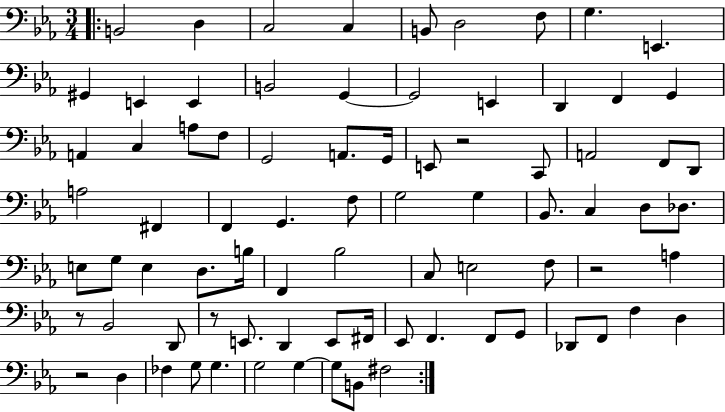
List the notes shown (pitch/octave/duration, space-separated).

B2/h D3/q C3/h C3/q B2/e D3/h F3/e G3/q. E2/q. G#2/q E2/q E2/q B2/h G2/q G2/h E2/q D2/q F2/q G2/q A2/q C3/q A3/e F3/e G2/h A2/e. G2/s E2/e R/h C2/e A2/h F2/e D2/e A3/h F#2/q F2/q G2/q. F3/e G3/h G3/q Bb2/e. C3/q D3/e Db3/e. E3/e G3/e E3/q D3/e. B3/s F2/q Bb3/h C3/e E3/h F3/e R/h A3/q R/e Bb2/h D2/e R/e E2/e. D2/q E2/e F#2/s Eb2/e F2/q. F2/e G2/e Db2/e F2/e F3/q D3/q R/h D3/q Fb3/q G3/e G3/q. G3/h G3/q G3/e B2/e F#3/h